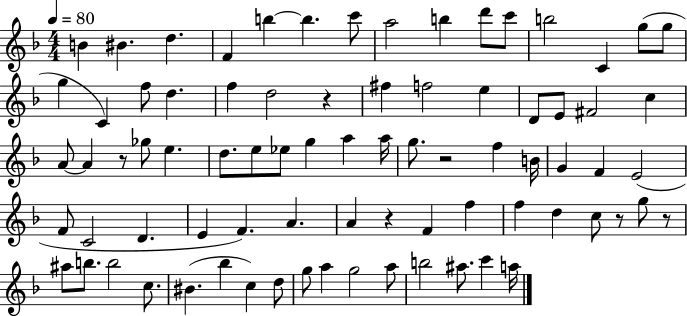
{
  \clef treble
  \numericTimeSignature
  \time 4/4
  \key f \major
  \tempo 4 = 80
  b'4 bis'4. d''4. | f'4 b''4~ b''4. c'''8 | a''2 b''4 d'''8 c'''8 | b''2 c'4 g''8( g''8 | \break g''4 c'4) f''8 d''4. | f''4 d''2 r4 | fis''4 f''2 e''4 | d'8 e'8 fis'2 c''4 | \break a'8~ a'4 r8 ges''8 e''4. | d''8. e''8 ees''8 g''4 a''4 a''16 | g''8. r2 f''4 b'16 | g'4 f'4 e'2( | \break f'8 c'2 d'4. | e'4 f'4.) a'4. | a'4 r4 f'4 f''4 | f''4 d''4 c''8 r8 g''8 r8 | \break ais''8 b''8. b''2 c''8. | bis'4.( bes''4 c''4) d''8 | g''8 a''4 g''2 a''8 | b''2 ais''8. c'''4 a''16 | \break \bar "|."
}